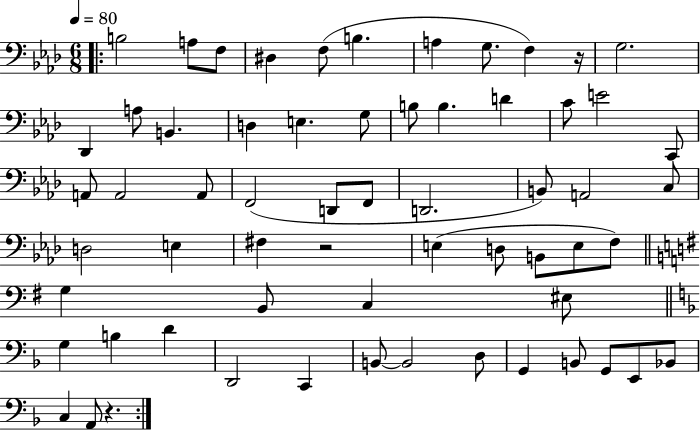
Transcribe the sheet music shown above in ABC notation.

X:1
T:
M:6/8
L:1/8
Q:1/4=80
K:Ab clef=bass
|: =B,4 =A, F, | ^D,2 (F, =B,3 | =A,2 G,3/2 F,2) z/2 | G,6 |
D,,2 =A, =B,,3 | =D,2 =E,3 G, | =B, =B,3 =D2 | C =E4 C,, |
=A,, =A,,4 =A,, | (F,,4 =D,, F,, | =D,,6 | =B,,) =A,,4 C, |
=D,4 =E,2 | ^F,2 z4 | (=E,2 =D, =B,, =E, F,) ||
K:Em clef=bass
G,2 B,, C,2 ^E, ||
K:F clef=bass
G,2 =B,2 D2 | D,,4 C,,2 | =B,,- =B,,4 D, | G,,2 =B,, G,, E,, _B,, |
C,2 A,, z3 :|